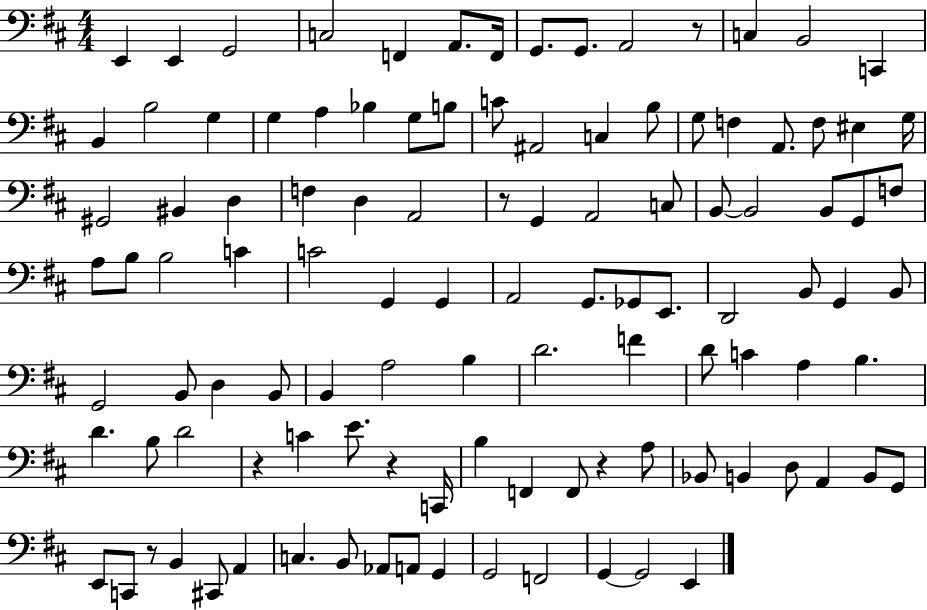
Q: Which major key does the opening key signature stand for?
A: D major